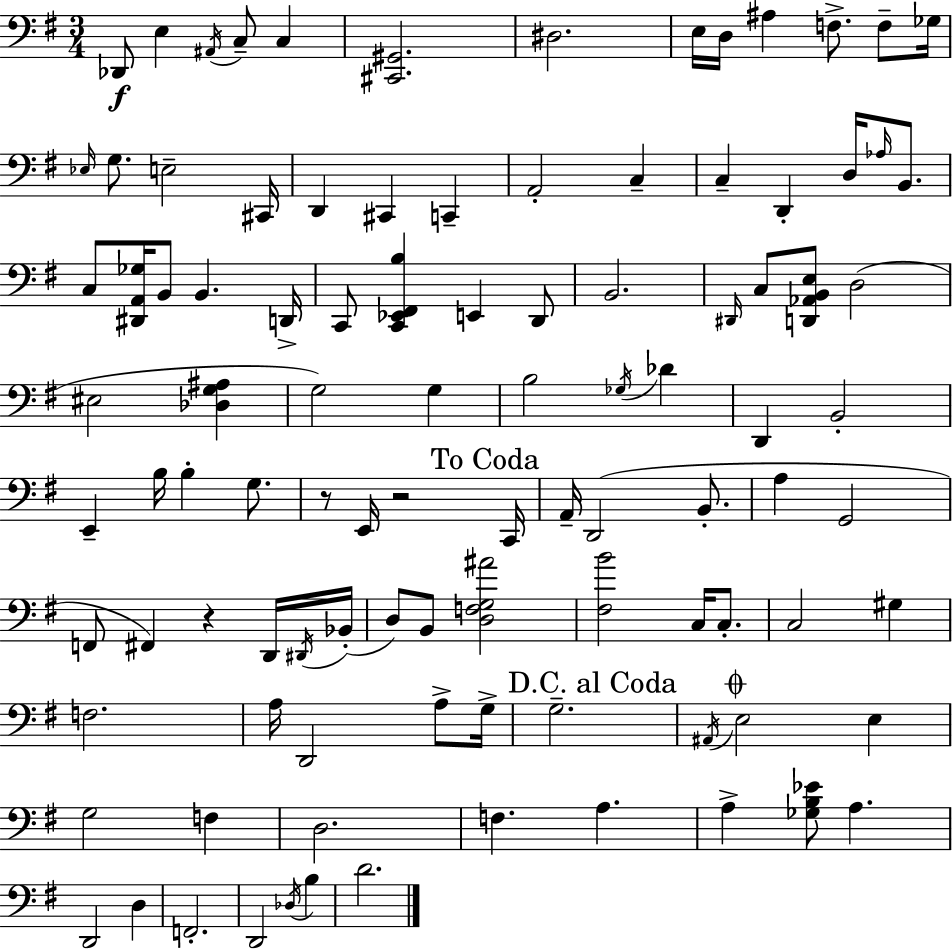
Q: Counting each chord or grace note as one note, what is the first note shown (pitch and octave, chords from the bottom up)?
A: Db2